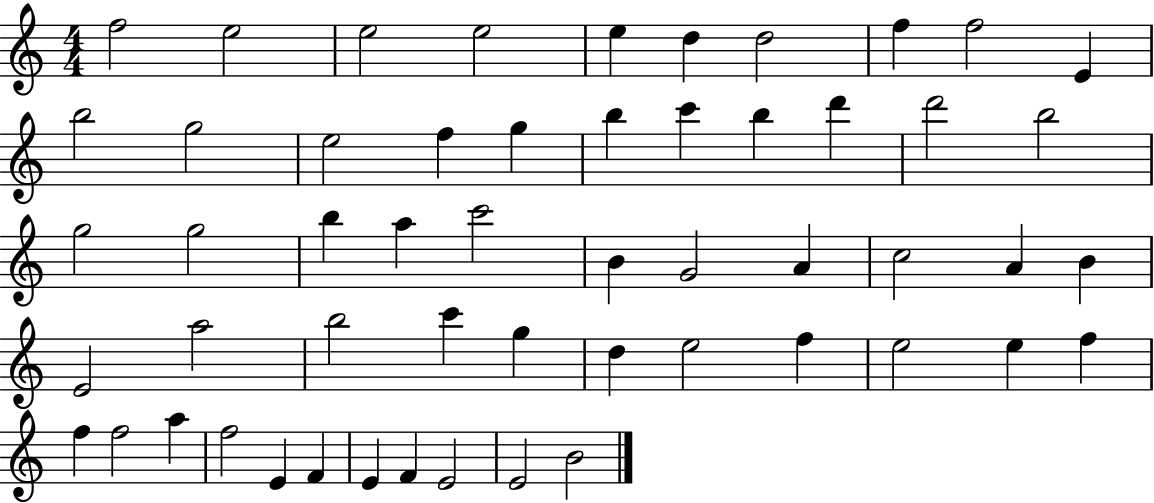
{
  \clef treble
  \numericTimeSignature
  \time 4/4
  \key c \major
  f''2 e''2 | e''2 e''2 | e''4 d''4 d''2 | f''4 f''2 e'4 | \break b''2 g''2 | e''2 f''4 g''4 | b''4 c'''4 b''4 d'''4 | d'''2 b''2 | \break g''2 g''2 | b''4 a''4 c'''2 | b'4 g'2 a'4 | c''2 a'4 b'4 | \break e'2 a''2 | b''2 c'''4 g''4 | d''4 e''2 f''4 | e''2 e''4 f''4 | \break f''4 f''2 a''4 | f''2 e'4 f'4 | e'4 f'4 e'2 | e'2 b'2 | \break \bar "|."
}